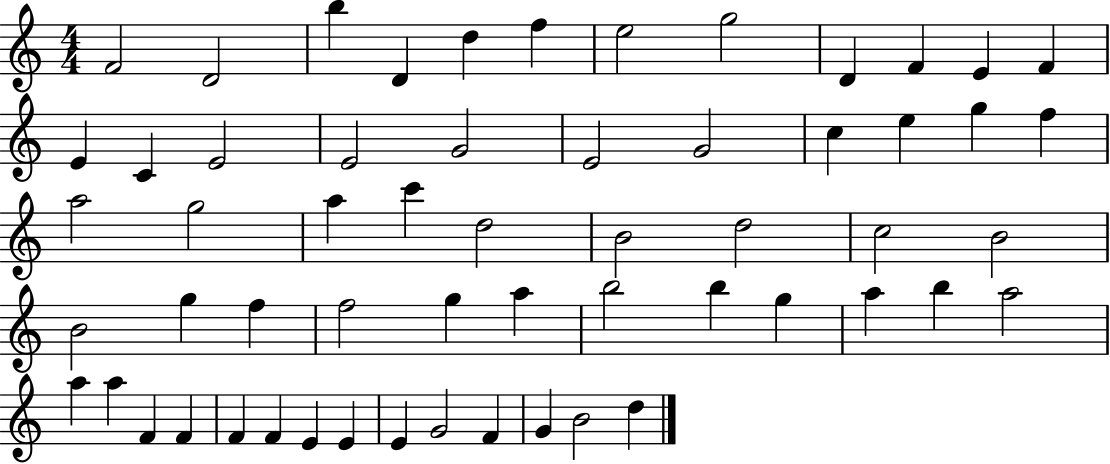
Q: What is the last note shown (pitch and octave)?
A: D5